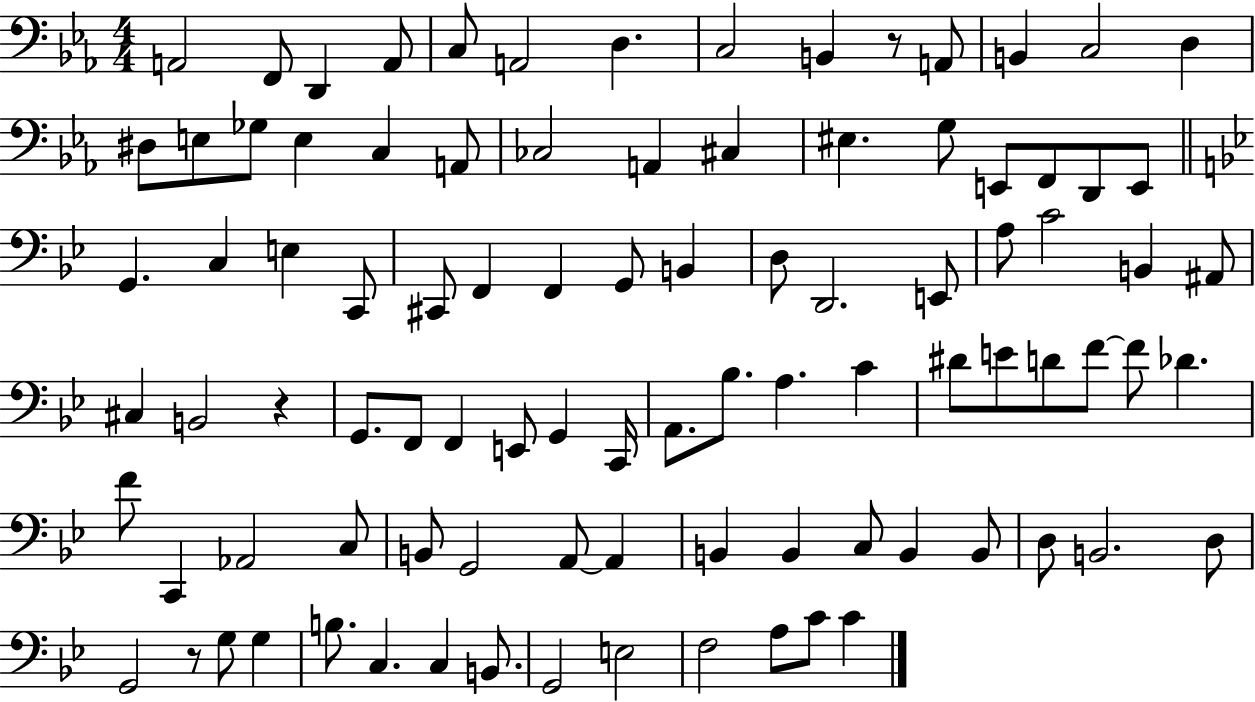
{
  \clef bass
  \numericTimeSignature
  \time 4/4
  \key ees \major
  a,2 f,8 d,4 a,8 | c8 a,2 d4. | c2 b,4 r8 a,8 | b,4 c2 d4 | \break dis8 e8 ges8 e4 c4 a,8 | ces2 a,4 cis4 | eis4. g8 e,8 f,8 d,8 e,8 | \bar "||" \break \key g \minor g,4. c4 e4 c,8 | cis,8 f,4 f,4 g,8 b,4 | d8 d,2. e,8 | a8 c'2 b,4 ais,8 | \break cis4 b,2 r4 | g,8. f,8 f,4 e,8 g,4 c,16 | a,8. bes8. a4. c'4 | dis'8 e'8 d'8 f'8~ f'8 des'4. | \break f'8 c,4 aes,2 c8 | b,8 g,2 a,8~ a,4 | b,4 b,4 c8 b,4 b,8 | d8 b,2. d8 | \break g,2 r8 g8 g4 | b8. c4. c4 b,8. | g,2 e2 | f2 a8 c'8 c'4 | \break \bar "|."
}